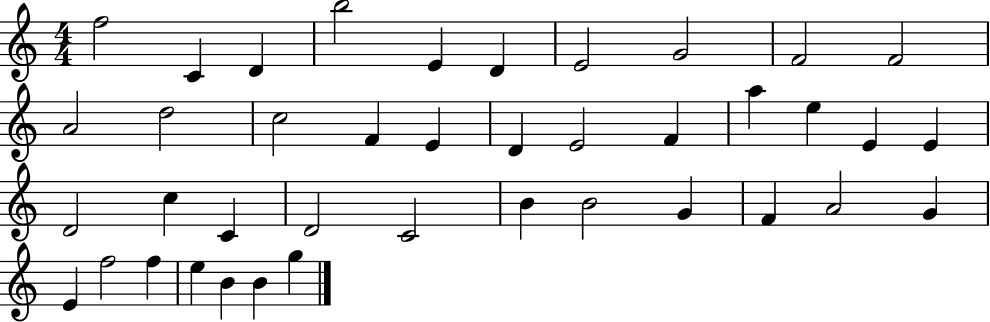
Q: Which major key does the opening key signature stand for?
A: C major